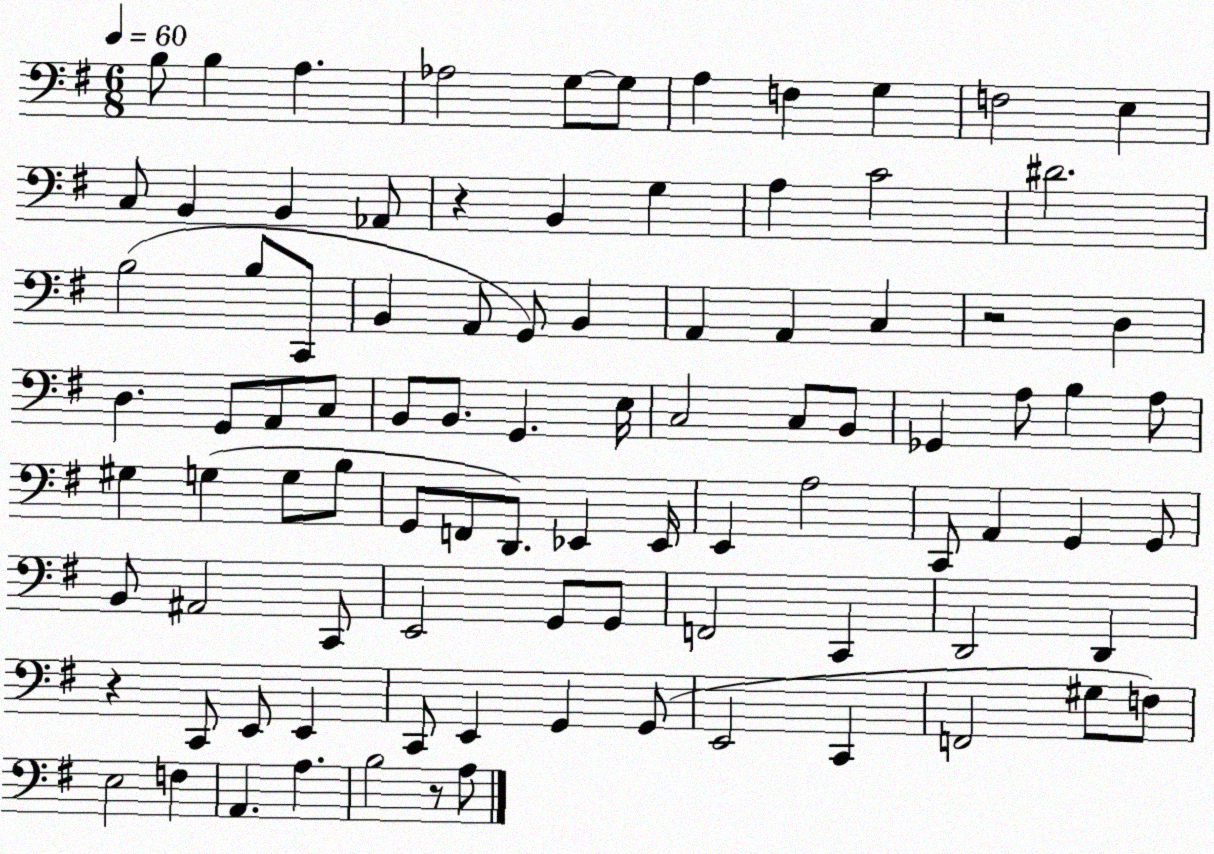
X:1
T:
M:6/8
L:1/8
Q:1/4=60
K:G clef=bass
B, B,2 A,3 | _A,4 G,- G, | A,2 =F,2 G,2 | =F,4 E,2 |
C, B,,2 B,,2 _A,, | z2 B,,2 G,2 | A,2 C4 | ^D6 |
(B,4 B, C,, | B,,2 A,, G,,) B,,2 | A,,2 A,,2 C,2 | z4 D,2 |
D,3 G,, A,, C, | B,, B,,3/2 G,,3 E,/2 | C,4 C, B,, | _G,,2 A, B,2 A, |
^G,2 (=G,2 =G, B, | G,, =F,, D,,3/2) _E,,2 _E,,/2 | E,,2 A,4 | C,, A,,2 G,,2 G,, |
B,, ^A,,4 C,, | E,,4 G,, G,, | =F,,4 C,,2 | D,,4 D,,2 |
z2 C,, E,, E,,2 | C,, E,,2 G,,2 (G,, | E,,4 C,,2 | =F,,4 ^G, =F,) |
E,4 =F,2 | A,,3 A,3 | B,4 z A, |]